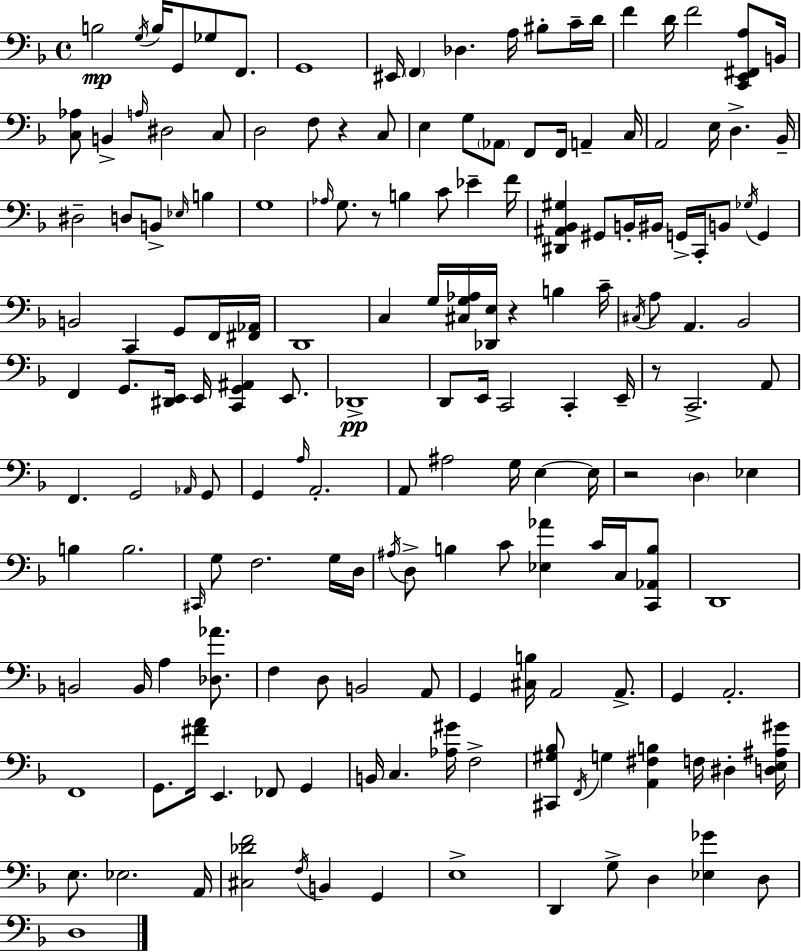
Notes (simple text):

B3/h {G3/s} B3/s G2/e Gb3/e F2/e. G2/w E#2/s F2/q Db3/q. A3/s B#3/e C4/s D4/s F4/q D4/s F4/h [C2,E2,F#2,A3]/e B2/s [C3,Ab3]/e B2/q {A3/s} D#3/h C3/e D3/h F3/e R/q C3/e E3/q G3/e Ab2/e F2/e F2/s A2/q C3/s A2/h E3/s D3/q. Bb2/s D#3/h D3/e B2/e {Eb3/s} B3/q G3/w {Ab3/s} G3/e. R/e B3/q C4/e Eb4/q F4/s [D#2,A#2,Bb2,G#3]/q G#2/e B2/s B#2/s G2/s C2/s B2/e {Gb3/s} G2/q B2/h C2/q G2/e F2/s [F#2,Ab2]/s D2/w C3/q G3/s [C#3,G3,Ab3]/s [Db2,E3]/s R/q B3/q C4/s {C#3/s} A3/e A2/q. Bb2/h F2/q G2/e. [D#2,E2]/s E2/s [C2,G2,A#2]/q E2/e. Db2/w D2/e E2/s C2/h C2/q E2/s R/e C2/h. A2/e F2/q. G2/h {Ab2/s} G2/e G2/q {A3/s} A2/h. A2/e A#3/h G3/s E3/q E3/s R/h D3/q Eb3/q B3/q B3/h. {C#2/s} G3/e F3/h. G3/s D3/s {A#3/s} D3/e B3/q C4/e [Eb3,Ab4]/q C4/s C3/s [C2,Ab2,B3]/e D2/w B2/h B2/s A3/q [Db3,Ab4]/e. F3/q D3/e B2/h A2/e G2/q [C#3,B3]/s A2/h A2/e. G2/q A2/h. F2/w G2/e. [F#4,A4]/s E2/q. Fb2/e G2/q B2/s C3/q. [Ab3,G#4]/s F3/h [C#2,G#3,Bb3]/e {F2/s} G3/q [A2,F#3,B3]/q F3/s D#3/q [D3,E3,A#3,G#4]/s E3/e. Eb3/h. A2/s [C#3,Db4,F4]/h {F3/s} B2/q G2/q E3/w D2/q G3/e D3/q [Eb3,Gb4]/q D3/e D3/w